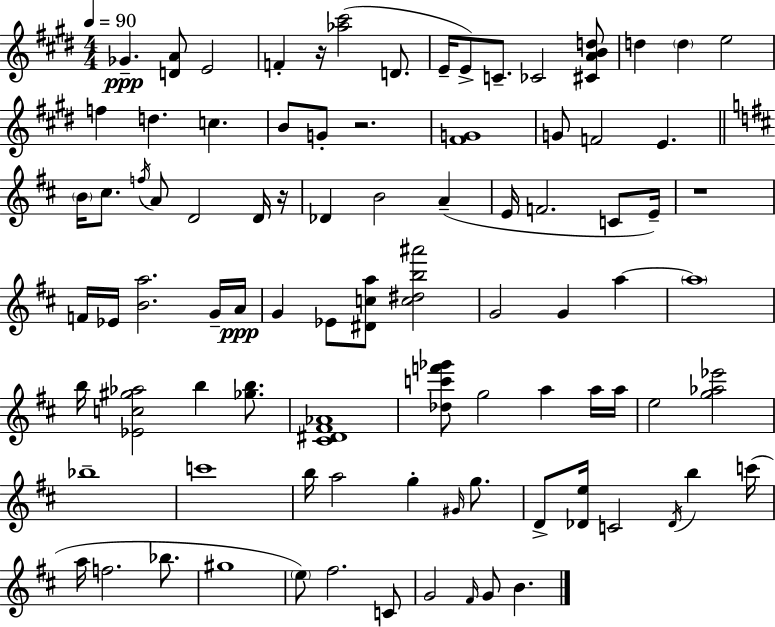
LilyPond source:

{
  \clef treble
  \numericTimeSignature
  \time 4/4
  \key e \major
  \tempo 4 = 90
  ges'4.--\ppp <d' a'>8 e'2 | f'4-. r16 <aes'' cis'''>2( d'8. | e'16-- e'8->) c'8.-- ces'2 <cis' a' b' d''>8 | d''4 \parenthesize d''4 e''2 | \break f''4 d''4. c''4. | b'8 g'8-. r2. | <fis' g'>1 | g'8 f'2 e'4. | \break \bar "||" \break \key d \major \parenthesize b'16 cis''8. \acciaccatura { f''16 } a'8 d'2 d'16 r16 | des'4 b'2 a'4--( | e'16 f'2. c'8 e'16--) | r1 | \break f'16 ees'16 <b' a''>2. g'16-- a'16\ppp | g'4 ees'8 <dis' c'' a''>8 <c'' dis'' b'' ais'''>2 | g'2 g'4 a''4~ | \parenthesize a''1 | \break b''16 <ees' c'' gis'' aes''>2 b''4 <ges'' b''>8. | <cis' dis' fis' aes'>1 | <des'' c''' f''' ges'''>8 g''2 a''4 a''16 a''16 | e''2 <g'' aes'' ees'''>2 | \break bes''1-- | c'''1 | b''16 a''2 g''4-. \grace { gis'16 } g''8. | d'8-> <des' e''>16 c'2 \acciaccatura { des'16 } b''4 c'''16( | \break a''16 f''2. bes''8. | gis''1 | \parenthesize e''8) fis''2. c'8 | g'2 \grace { fis'16 } g'8 b'4. | \break \bar "|."
}